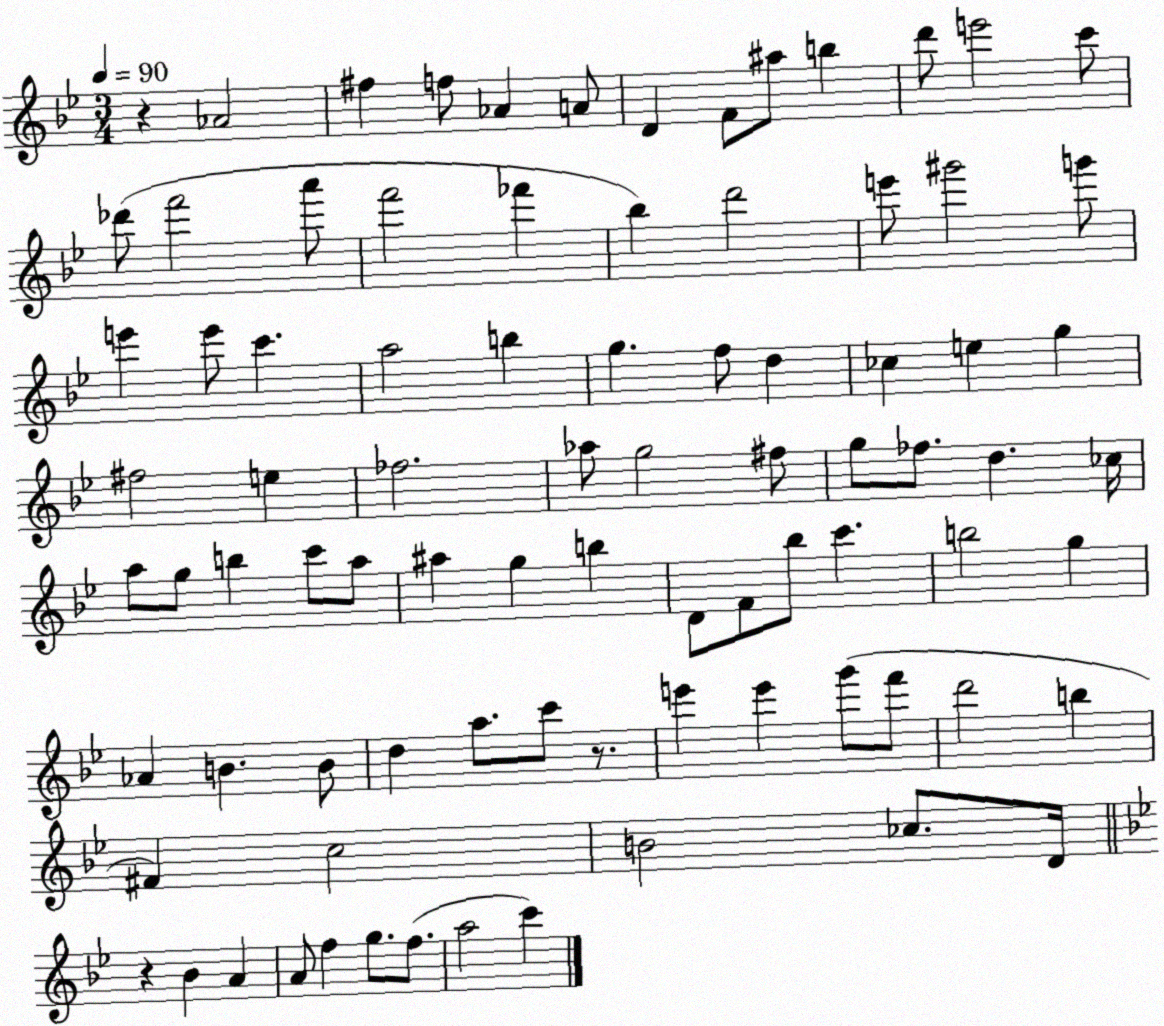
X:1
T:
M:3/4
L:1/8
Q:1/4=90
K:Bb
z2 _A4 | ^f2 =f _A2 =A | D2 F ^a =b2 | d' =e'4 c' |
(_d' f'4 a' | f'4 _f'2 | b2) d'4 | =e' ^g'4 =g' |
=e'2 =e' c'3 | a4 =b2 | g3 f d2 | _c2 =e2 g2 |
^f4 =e2 | _f6 | _a g4 ^f | g _f3/2 d3 _c/2 |
a g =b2 c' a | ^a2 g2 =b2 | D F b c'3 | =b4 g2 |
_A2 =B3 =B | d2 a3/2 c' z3/2 | =e'2 =e'2 (g' f' | d'4 =b2 |
^F2) c4 | =B4 _c3/2 D/2 ||
K:Gm
z2 B2 A2 | A f2 g3/2 (f3/2 | a4 c'2) |]